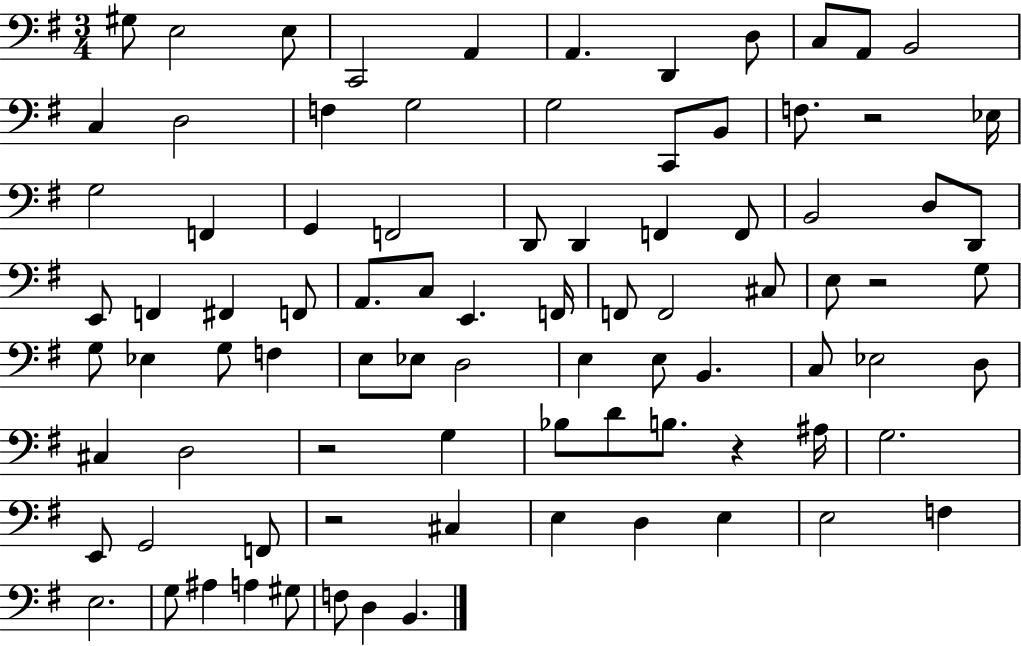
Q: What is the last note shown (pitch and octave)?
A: B2